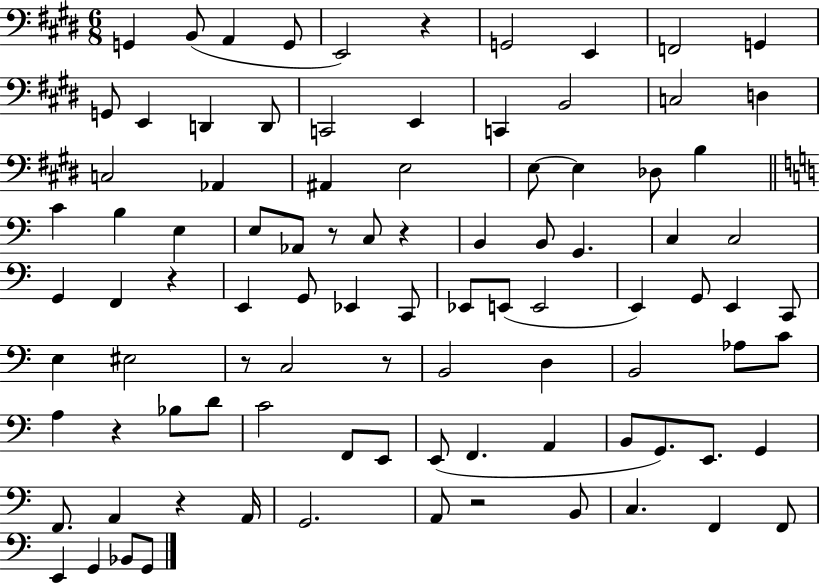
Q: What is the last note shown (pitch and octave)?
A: G2